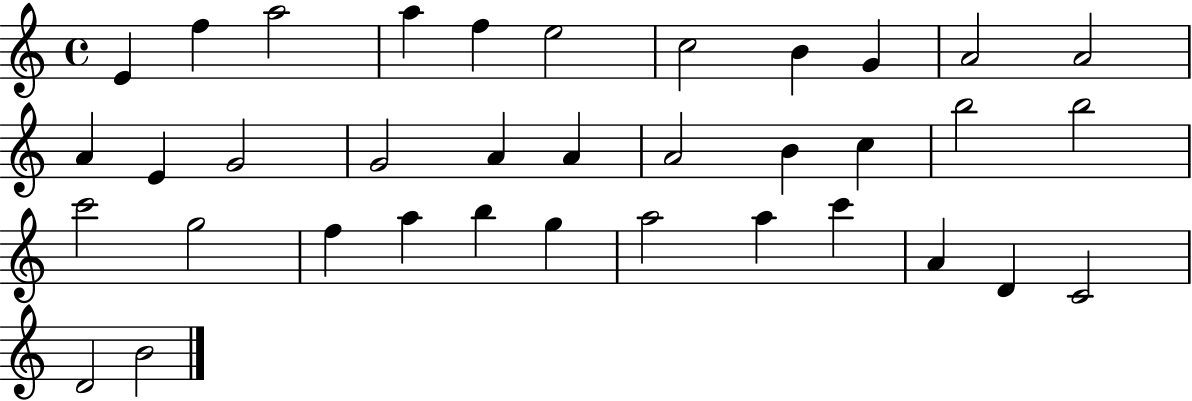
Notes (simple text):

E4/q F5/q A5/h A5/q F5/q E5/h C5/h B4/q G4/q A4/h A4/h A4/q E4/q G4/h G4/h A4/q A4/q A4/h B4/q C5/q B5/h B5/h C6/h G5/h F5/q A5/q B5/q G5/q A5/h A5/q C6/q A4/q D4/q C4/h D4/h B4/h